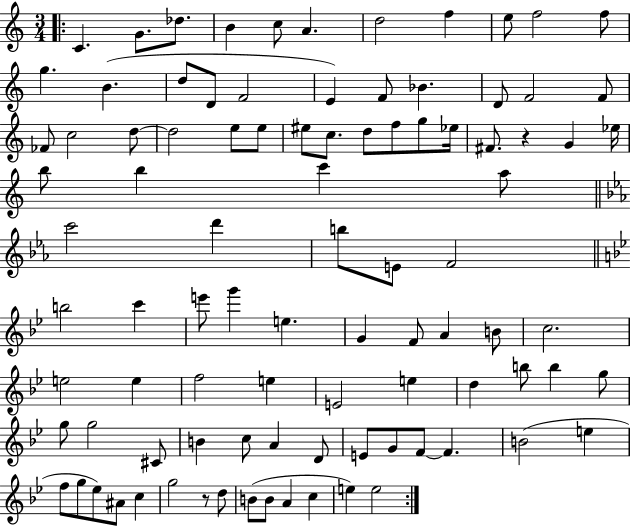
C4/q. G4/e. Db5/e. B4/q C5/e A4/q. D5/h F5/q E5/e F5/h F5/e G5/q. B4/q. D5/e D4/e F4/h E4/q F4/e Bb4/q. D4/e F4/h F4/e Fb4/e C5/h D5/e D5/h E5/e E5/e E#5/e C5/e. D5/e F5/e G5/e Eb5/s F#4/e. R/q G4/q Eb5/s B5/e B5/q C6/q A5/e C6/h D6/q B5/e E4/e F4/h B5/h C6/q E6/e G6/q E5/q. G4/q F4/e A4/q B4/e C5/h. E5/h E5/q F5/h E5/q E4/h E5/q D5/q B5/e B5/q G5/e G5/e G5/h C#4/e B4/q C5/e A4/q D4/e E4/e G4/e F4/e F4/q. B4/h E5/q F5/e G5/e Eb5/e A#4/e C5/q G5/h R/e D5/e B4/e B4/e A4/q C5/q E5/q E5/h